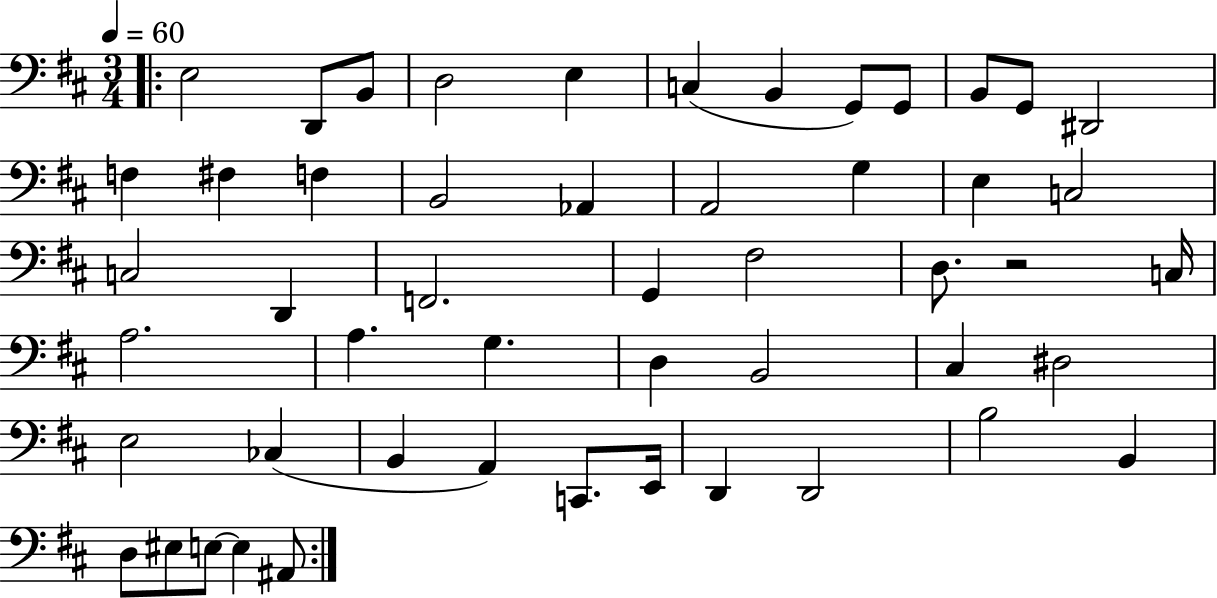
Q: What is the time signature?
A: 3/4